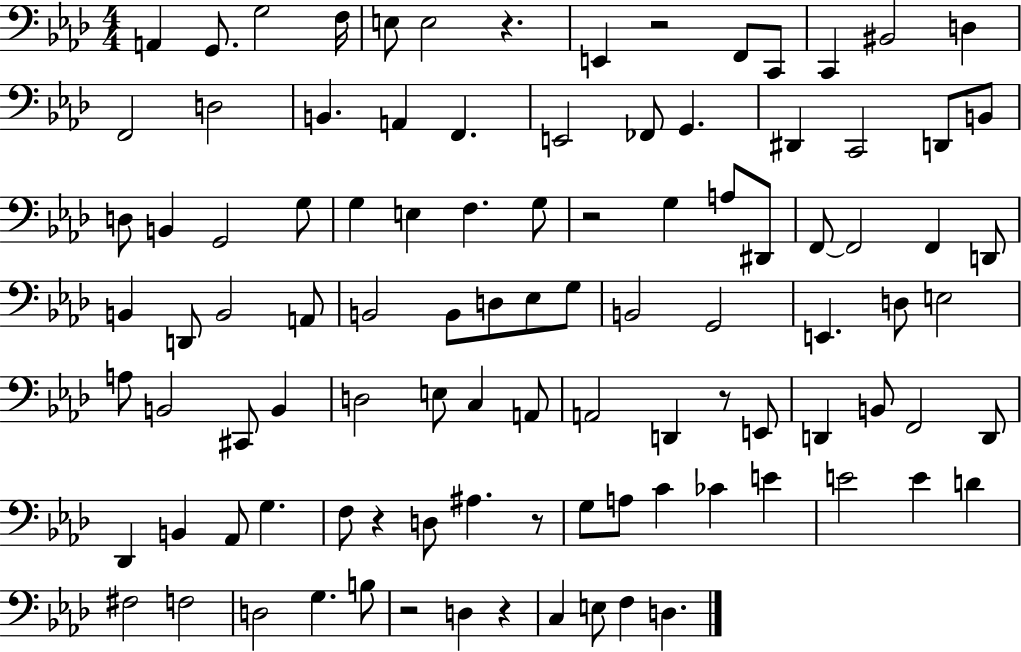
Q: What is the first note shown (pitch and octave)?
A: A2